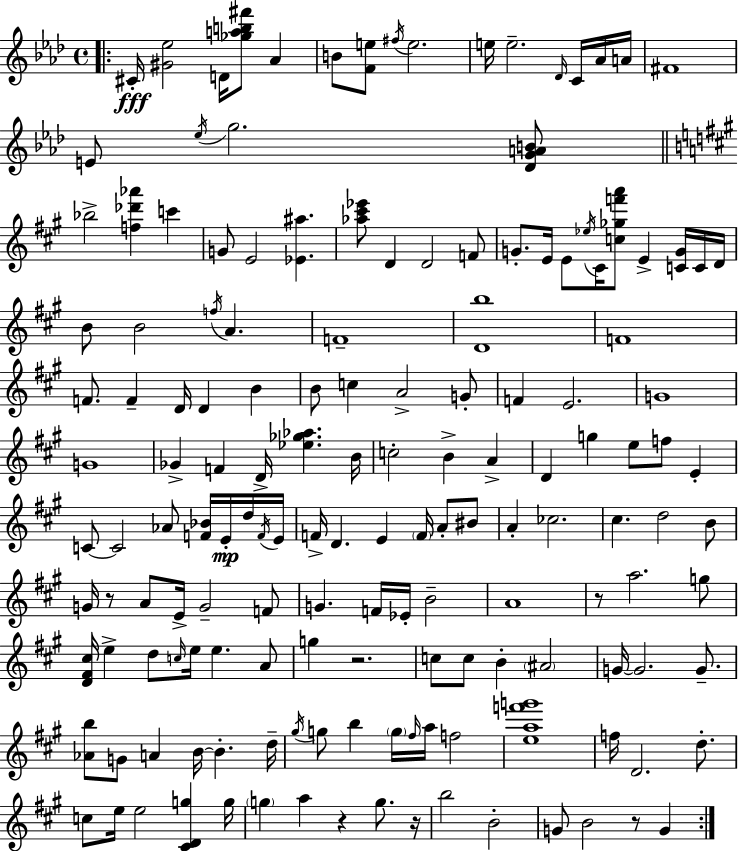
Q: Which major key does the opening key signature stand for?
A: Ab major